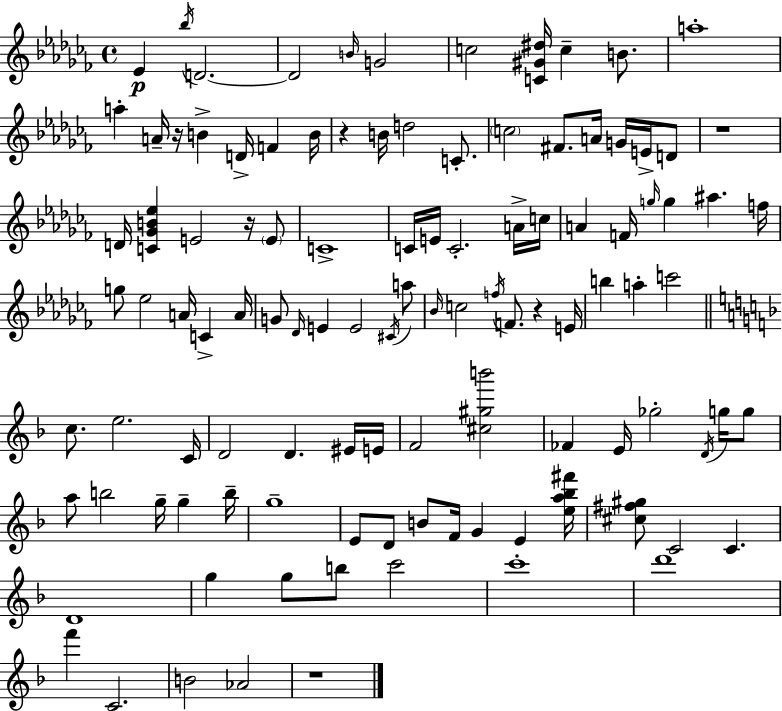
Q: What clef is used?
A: treble